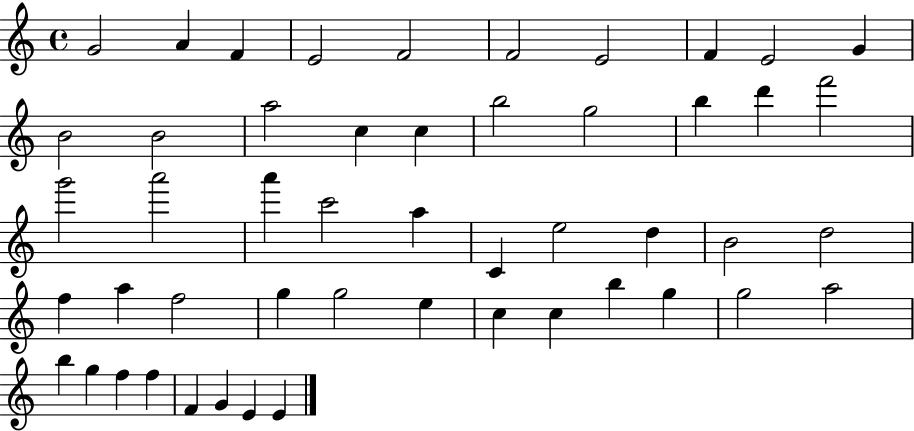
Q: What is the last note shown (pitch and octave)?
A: E4